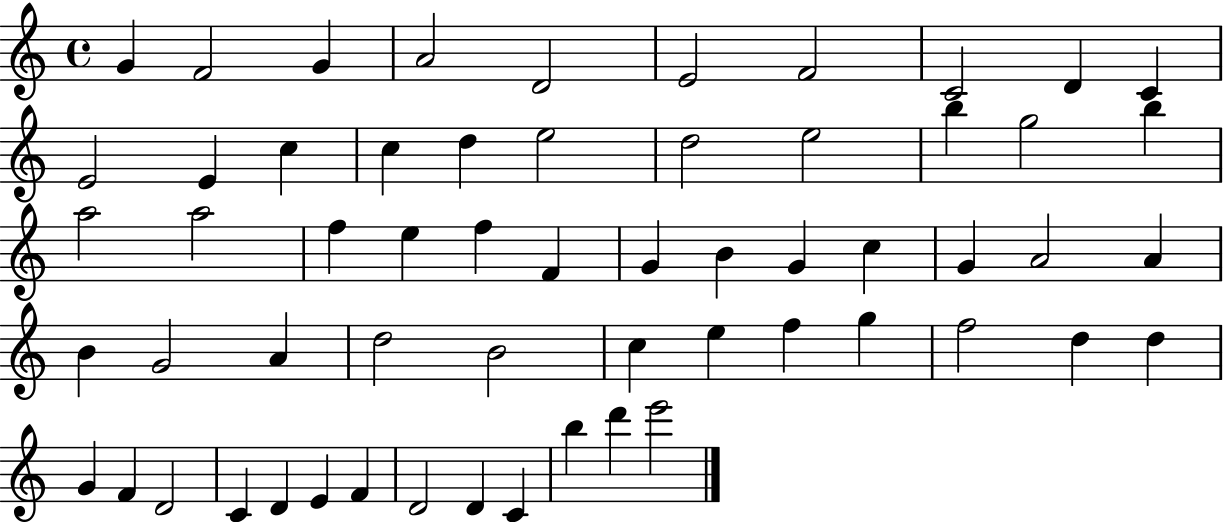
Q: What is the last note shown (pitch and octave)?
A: E6